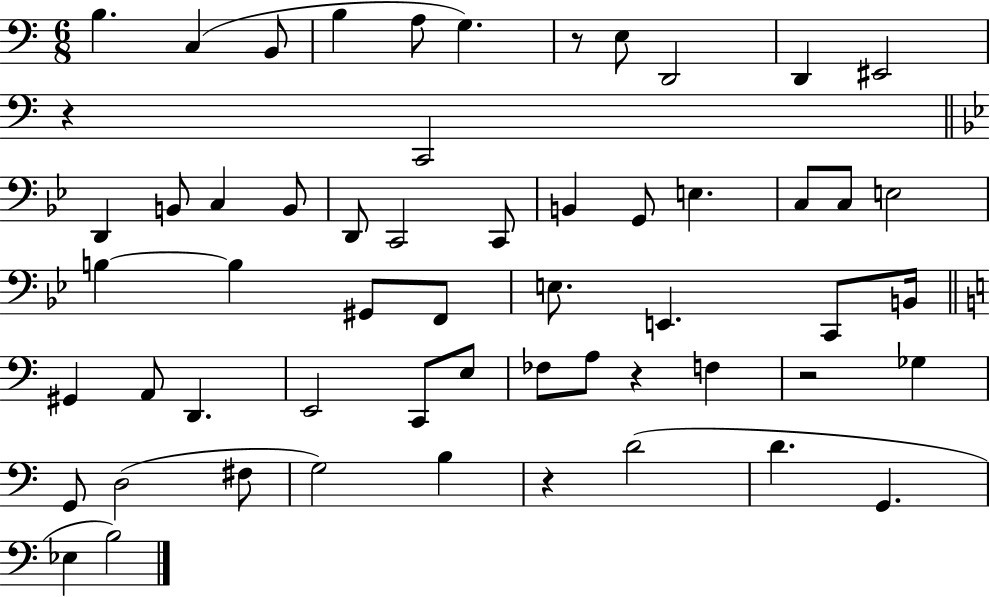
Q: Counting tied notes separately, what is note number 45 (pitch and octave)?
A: F#3